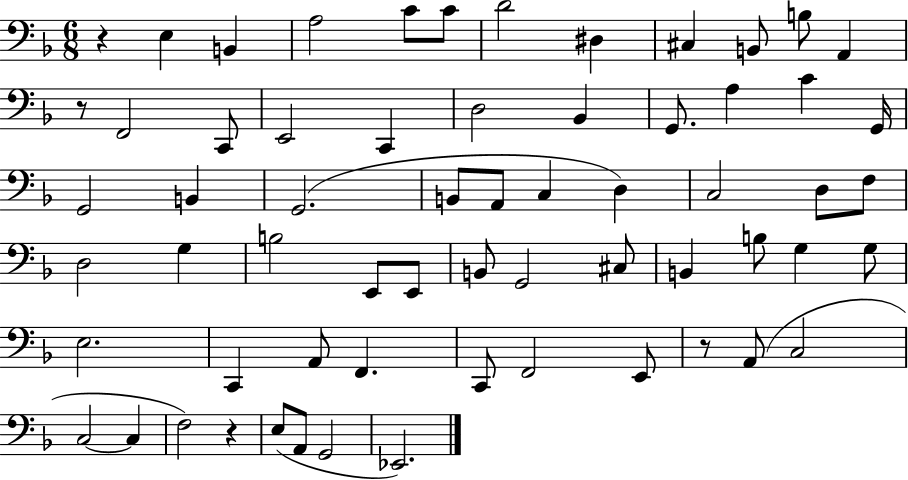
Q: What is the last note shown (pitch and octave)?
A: Eb2